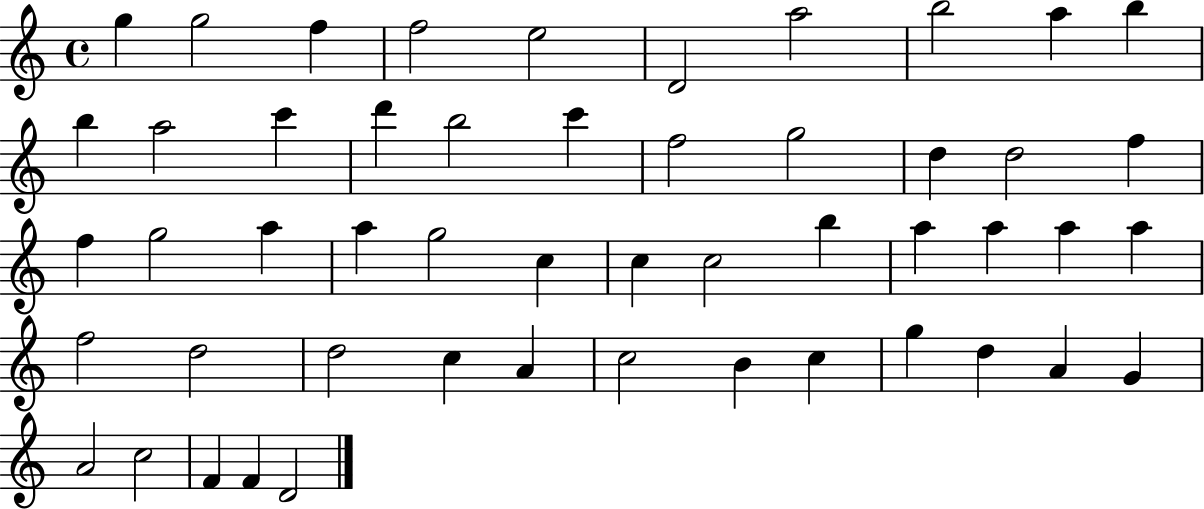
G5/q G5/h F5/q F5/h E5/h D4/h A5/h B5/h A5/q B5/q B5/q A5/h C6/q D6/q B5/h C6/q F5/h G5/h D5/q D5/h F5/q F5/q G5/h A5/q A5/q G5/h C5/q C5/q C5/h B5/q A5/q A5/q A5/q A5/q F5/h D5/h D5/h C5/q A4/q C5/h B4/q C5/q G5/q D5/q A4/q G4/q A4/h C5/h F4/q F4/q D4/h